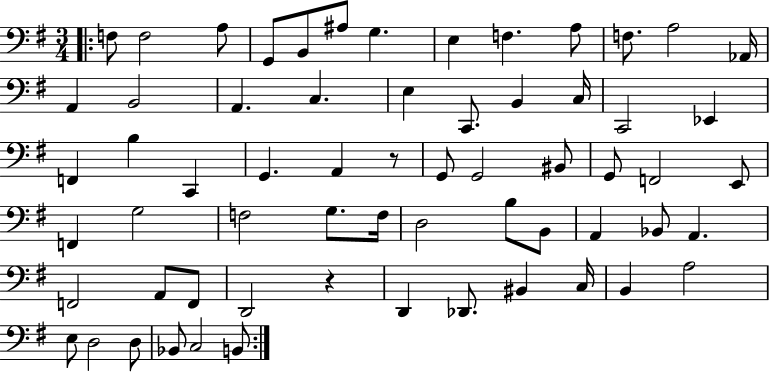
{
  \clef bass
  \numericTimeSignature
  \time 3/4
  \key g \major
  \repeat volta 2 { \bar ".|:" f8 f2 a8 | g,8 b,8 ais8 g4. | e4 f4. a8 | f8. a2 aes,16 | \break a,4 b,2 | a,4. c4. | e4 c,8. b,4 c16 | c,2 ees,4 | \break f,4 b4 c,4 | g,4. a,4 r8 | g,8 g,2 bis,8 | g,8 f,2 e,8 | \break f,4 g2 | f2 g8. f16 | d2 b8 b,8 | a,4 bes,8 a,4. | \break f,2 a,8 f,8 | d,2 r4 | d,4 des,8. bis,4 c16 | b,4 a2 | \break e8 d2 d8 | bes,8 c2 b,8 | }
}